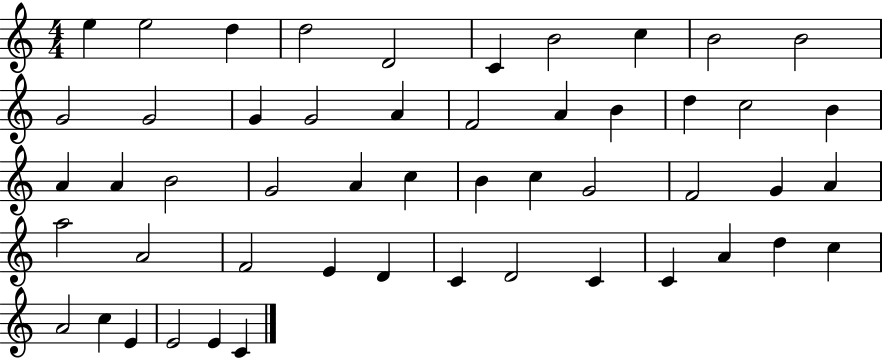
X:1
T:
M:4/4
L:1/8
K:C
e2 e4 d2 | d4 D4 | C2 B4 c2 | B4 B4 |
G4 G4 | G2 G4 A2 | F4 A2 B2 | d2 c4 B2 |
A2 A2 B4 | G4 A2 c2 | B2 c2 G4 | F4 G2 A2 |
a4 A4 | F4 E2 D2 | C2 D4 C2 | C2 A2 d2 c2 |
A4 c2 E2 | E4 E2 C2 |]